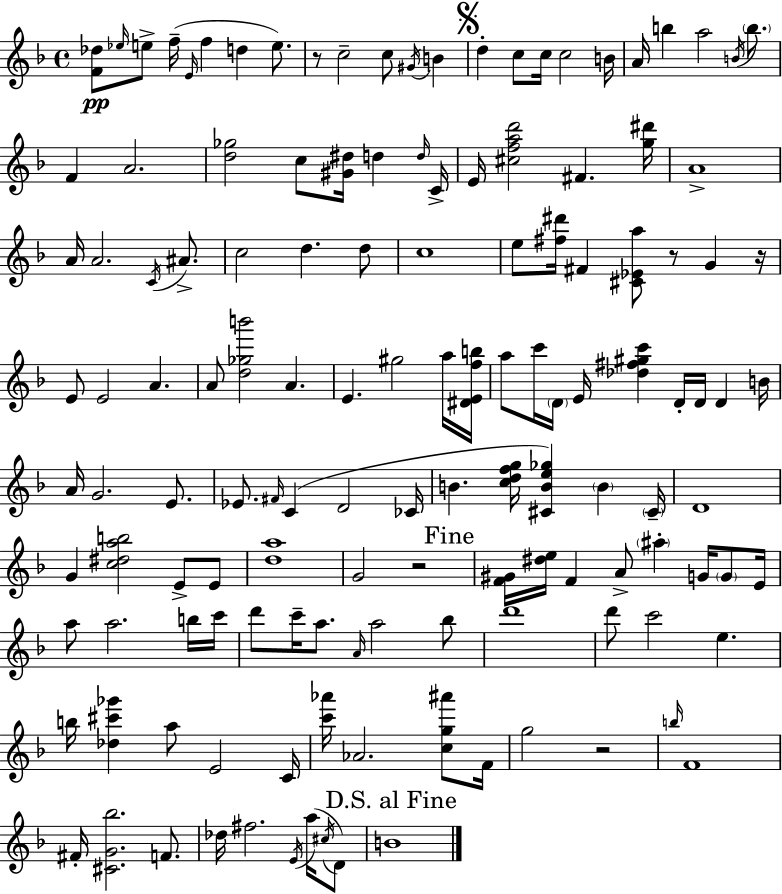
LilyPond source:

{
  \clef treble
  \time 4/4
  \defaultTimeSignature
  \key f \major
  <f' des''>8\pp \grace { ees''16 } e''8-> f''16--( \grace { e'16 } f''4 d''4 e''8.) | r8 c''2-- c''8 \acciaccatura { gis'16 } b'4 | \mark \markup { \musicglyph "scripts.segno" } d''4-. c''8 c''16 c''2 b'16 | a'16 b''4 a''2 \acciaccatura { b'16 } \parenthesize b''8. | \break f'4 a'2. | <d'' ges''>2 c''8 <gis' dis''>16 d''4 \grace { d''16 } c'16-> | e'16 <cis'' f'' a'' d'''>2 fis'4. <g'' dis'''>16 | a'1-> | \break a'16 a'2. \acciaccatura { c'16 } ais'8.-> | c''2 d''4. d''8 | c''1 | e''8 <fis'' dis'''>16 fis'4 <cis' ees' a''>8 r8 g'4 r16 | \break e'8 e'2 a'4. | a'8 <d'' ges'' b'''>2 a'4. | e'4. gis''2 a''16 <dis' e' f'' b''>16 | a''8 c'''16 \parenthesize d'16 e'16 <des'' fis'' gis'' c'''>4 d'16-. d'16 d'4 b'16 | \break a'16 g'2. e'8. | ees'8. \grace { fis'16 } c'4( d'2 ces'16 | b'4. <c'' d'' f'' g''>16 <cis' b' e'' ges''>4) \parenthesize b'4 \parenthesize cis'16-- | d'1 | \break g'4 <c'' dis'' a'' b''>2 e'8-> e'8 | <d'' a''>1 | g'2 r2 | \once \override Score.RehearsalMark.break-visibility = #begin-of-line-invisible \once \override Score.RehearsalMark.self-alignment-X = #RIGHT \mark "Fine" <f' gis'>16 <dis'' e''>16 f'4 a'8-> \parenthesize ais''4-. g'16 \parenthesize g'8 e'16 | \break a''8 a''2. b''16 c'''16 | d'''8 c'''16-- a''8. \grace { a'16 } a''2 bes''8 | d'''1 | d'''8 c'''2 e''4. | \break b''16 <des'' cis''' ges'''>4 a''8 e'2 c'16 | <c''' aes'''>16 aes'2. <c'' g'' ais'''>8 f'16 | g''2 r2 | \grace { b''16 } f'1 | \break fis'16-. <cis' g' bes''>2. f'8. | des''16 fis''2. \acciaccatura { e'16 }( a''16 \acciaccatura { cis''16 }) d'8 | b'1 | \once \override Score.RehearsalMark.break-visibility = #begin-of-line-invisible \once \override Score.RehearsalMark.self-alignment-X = #RIGHT \mark "D.S. al Fine" \bar "|."
}